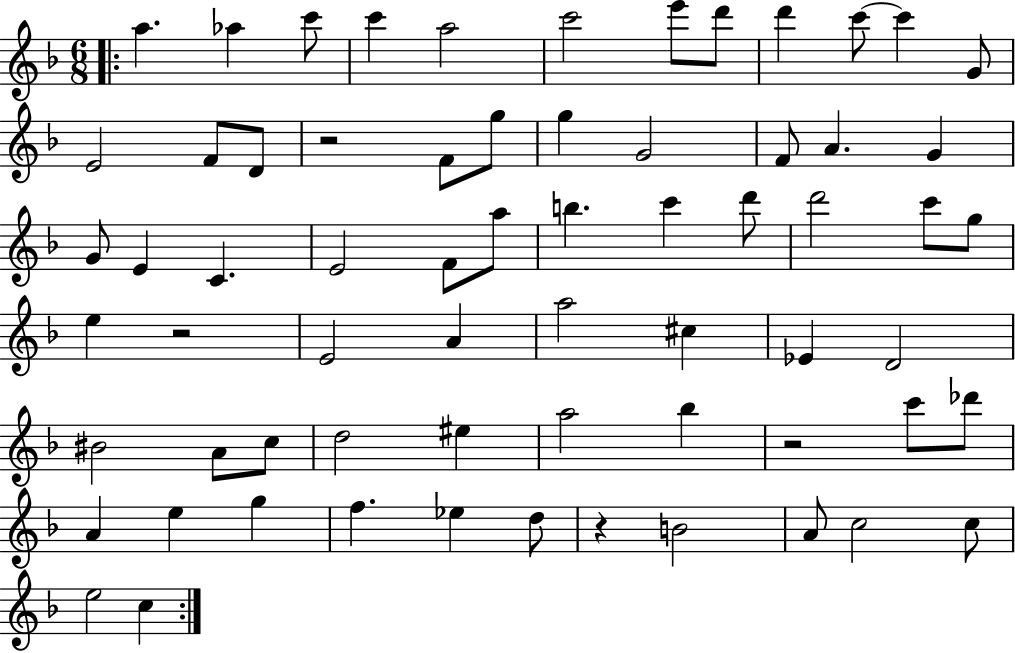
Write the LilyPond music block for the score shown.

{
  \clef treble
  \numericTimeSignature
  \time 6/8
  \key f \major
  \repeat volta 2 { \bar ".|:" a''4. aes''4 c'''8 | c'''4 a''2 | c'''2 e'''8 d'''8 | d'''4 c'''8~ c'''4 g'8 | \break e'2 f'8 d'8 | r2 f'8 g''8 | g''4 g'2 | f'8 a'4. g'4 | \break g'8 e'4 c'4. | e'2 f'8 a''8 | b''4. c'''4 d'''8 | d'''2 c'''8 g''8 | \break e''4 r2 | e'2 a'4 | a''2 cis''4 | ees'4 d'2 | \break bis'2 a'8 c''8 | d''2 eis''4 | a''2 bes''4 | r2 c'''8 des'''8 | \break a'4 e''4 g''4 | f''4. ees''4 d''8 | r4 b'2 | a'8 c''2 c''8 | \break e''2 c''4 | }
}